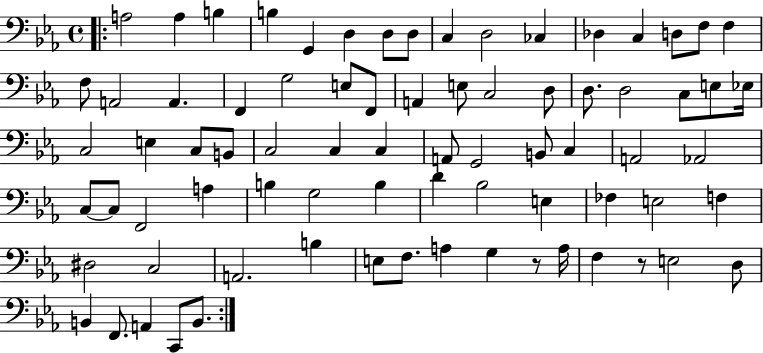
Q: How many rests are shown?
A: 2